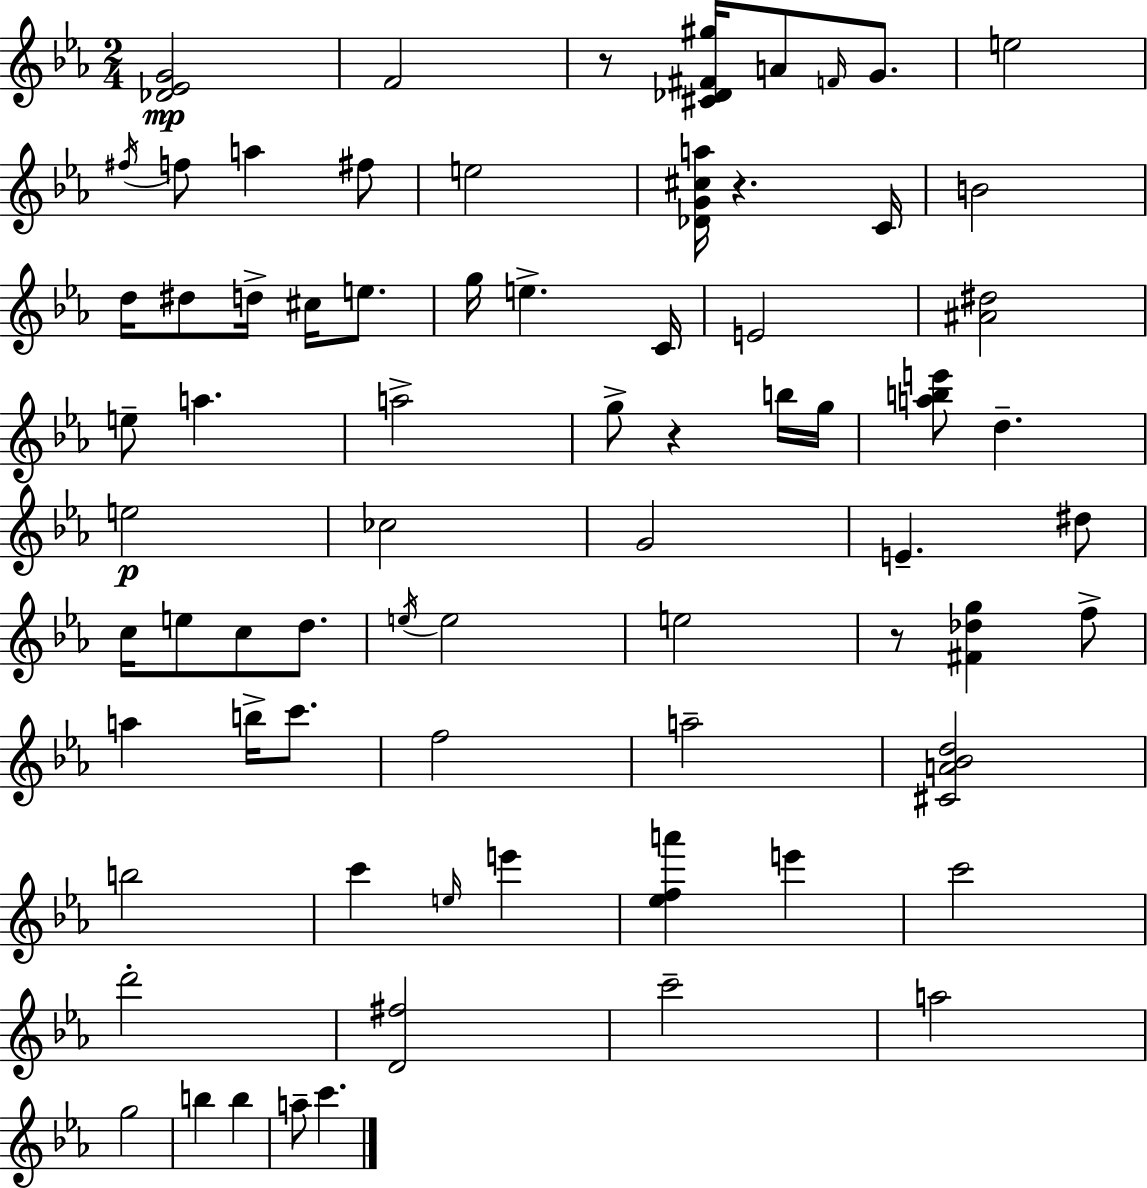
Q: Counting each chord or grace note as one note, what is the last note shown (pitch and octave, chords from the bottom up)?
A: C6